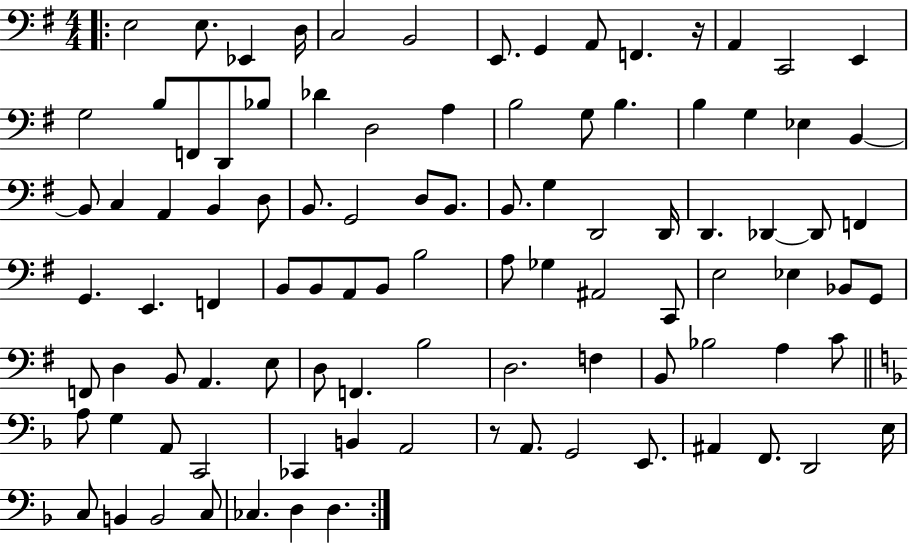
{
  \clef bass
  \numericTimeSignature
  \time 4/4
  \key g \major
  \repeat volta 2 { \bar ".|:" e2 e8. ees,4 d16 | c2 b,2 | e,8. g,4 a,8 f,4. r16 | a,4 c,2 e,4 | \break g2 b8 f,8 d,8 bes8 | des'4 d2 a4 | b2 g8 b4. | b4 g4 ees4 b,4~ | \break b,8 c4 a,4 b,4 d8 | b,8. g,2 d8 b,8. | b,8. g4 d,2 d,16 | d,4. des,4~ des,8 f,4 | \break g,4. e,4. f,4 | b,8 b,8 a,8 b,8 b2 | a8 ges4 ais,2 c,8 | e2 ees4 bes,8 g,8 | \break f,8 d4 b,8 a,4. e8 | d8 f,4. b2 | d2. f4 | b,8 bes2 a4 c'8 | \break \bar "||" \break \key f \major a8 g4 a,8 c,2 | ces,4 b,4 a,2 | r8 a,8. g,2 e,8. | ais,4 f,8. d,2 e16 | \break c8 b,4 b,2 c8 | ces4. d4 d4. | }
}